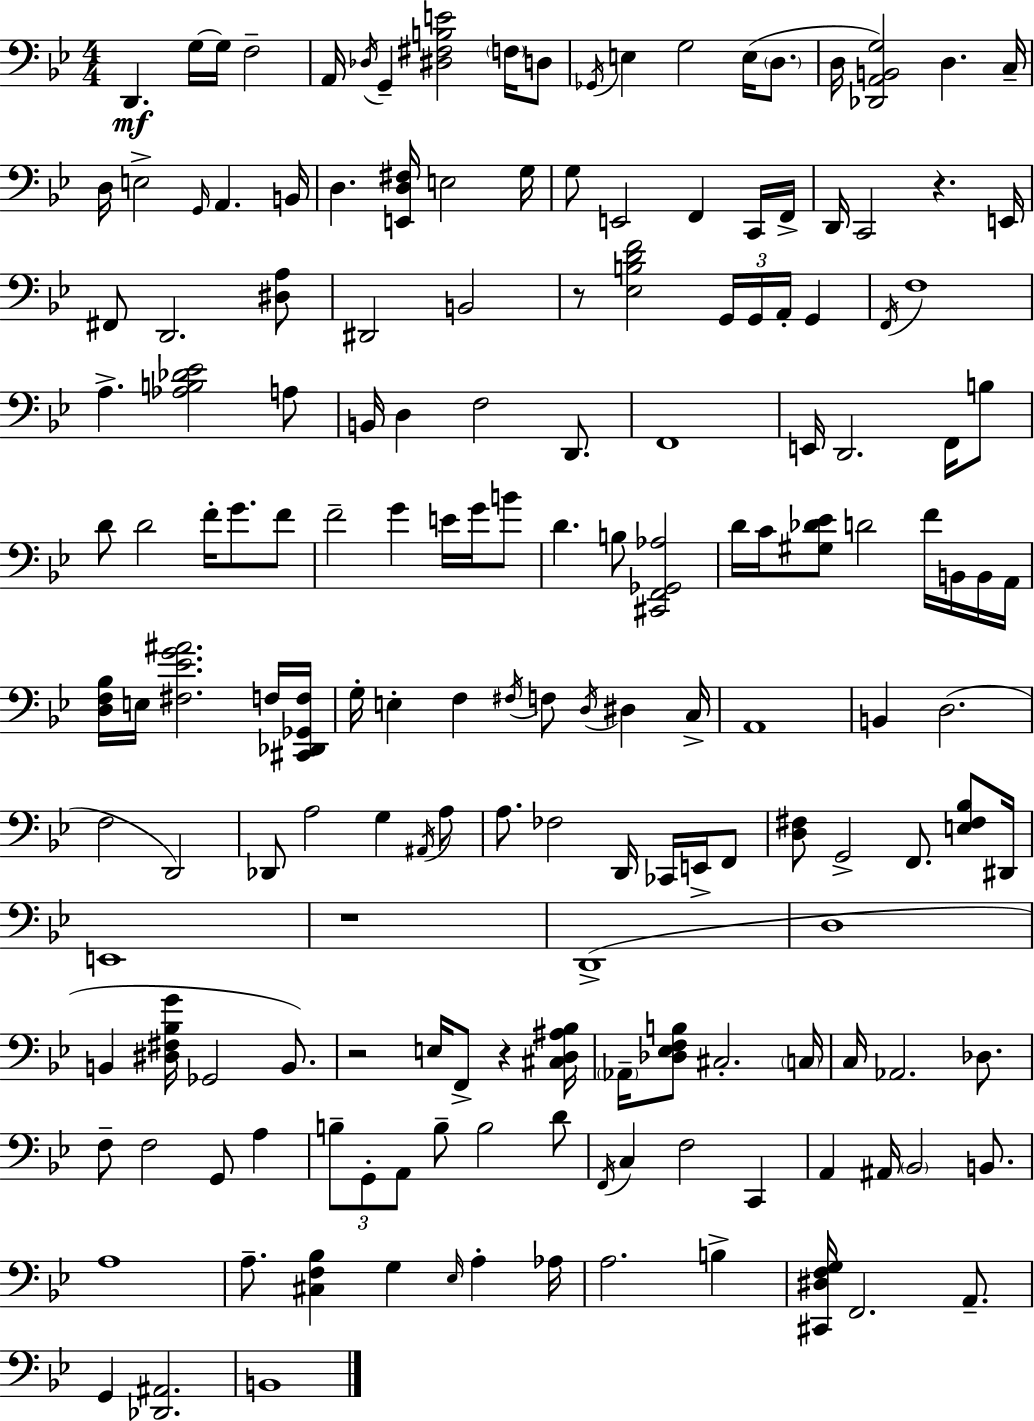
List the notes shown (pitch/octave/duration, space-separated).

D2/q. G3/s G3/s F3/h A2/s {Db3/s} G2/q [D#3,F#3,B3,E4]/h F3/s D3/e {Gb2/s} E3/q G3/h E3/s D3/e. D3/s [Db2,A2,B2,G3]/h D3/q. C3/s D3/s E3/h {G2/s} A2/q. B2/s D3/q. [E2,D3,F#3]/s E3/h G3/s G3/e E2/h F2/q C2/s F2/s D2/s C2/h R/q. E2/s F#2/e D2/h. [D#3,A3]/e D#2/h B2/h R/e [Eb3,B3,D4,F4]/h 3(G2/s G2/s A2/s) G2/q {F2/s} F3/w A3/q. [Ab3,B3,Db4,Eb4]/h A3/e B2/s D3/q F3/h D2/e. F2/w E2/s D2/h. F2/s B3/e D4/e D4/h F4/s G4/e. F4/e F4/h G4/q E4/s G4/s B4/e D4/q. B3/e [C#2,F2,Gb2,Ab3]/h D4/s C4/s [G#3,Db4,Eb4]/e D4/h F4/s B2/s B2/s A2/s [D3,F3,Bb3]/s E3/s [F#3,Eb4,G4,A#4]/h. F3/s [C#2,Db2,Gb2,F3]/s G3/s E3/q F3/q {F#3/s} F3/e {D3/s} D#3/q C3/s A2/w B2/q D3/h. F3/h D2/h Db2/e A3/h G3/q {A#2/s} A3/e A3/e. Fb3/h D2/s Cb2/s E2/s F2/e [D3,F#3]/e G2/h F2/e. [E3,F#3,Bb3]/e D#2/s E2/w R/w D2/w D3/w B2/q [D#3,F#3,Bb3,G4]/s Gb2/h B2/e. R/h E3/s F2/e R/q [C#3,D3,A#3,Bb3]/s Ab2/s [Db3,Eb3,F3,B3]/e C#3/h. C3/s C3/s Ab2/h. Db3/e. F3/e F3/h G2/e A3/q 3(B3/e G2/e A2/e) B3/e B3/h D4/e {F2/s} C3/q F3/h C2/q A2/q A#2/s Bb2/h B2/e. A3/w A3/e. [C#3,F3,Bb3]/q G3/q {Eb3/s} A3/q Ab3/s A3/h. B3/q [C#2,D#3,F3,G3]/s F2/h. A2/e. G2/q [Db2,A#2]/h. B2/w